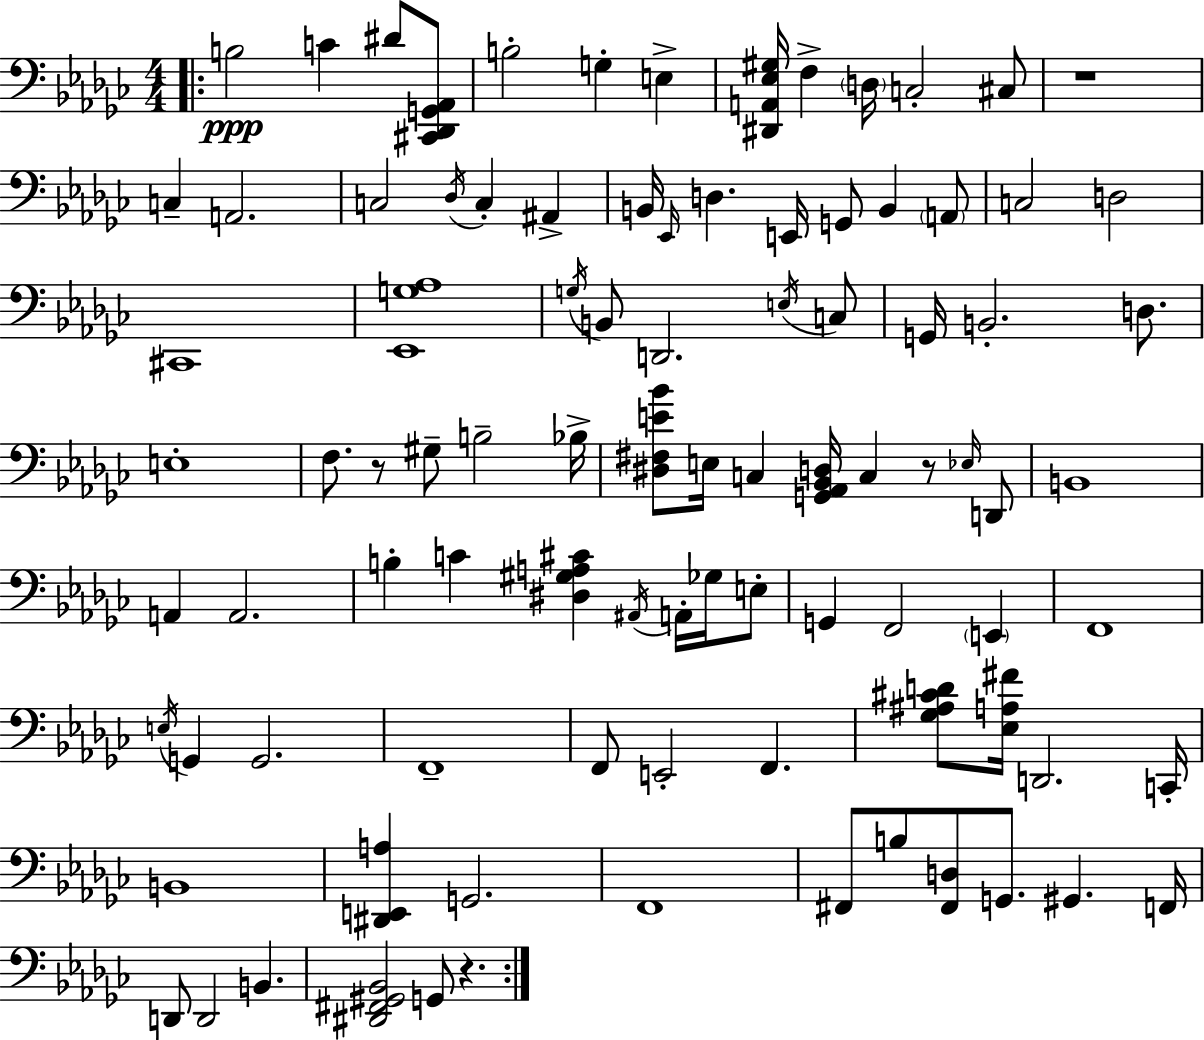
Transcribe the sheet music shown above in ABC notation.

X:1
T:
M:4/4
L:1/8
K:Ebm clef=bass
|: !ppp!=B,4 =C2 ^D [^C,,_D,,=G,,A,,] | .=B,4 .=G,2 !accent!=E,2 | [^D,,=A,,E,^G,]/2 !accent!F,2 =D,/2 .=C,4 ^C, | z8 |
!tenuto!=C,2 =A,,6 | =C,4 {/D,/2} .=C,2 !accent!^A,,2 | =B,,/2 {E,,/2} =D,3 =E,,/2 =G,, =B,,2 =A,, | =C,4 =D,4 |
^C,,8 | [E,,=G,A,]8 | {/=G,/2} =B,, =D,,6 {/=E,/2} =C, | =G,,/2 .=B,,6 =D,3/2 |
.=E,8 | F,3/2 z !tenuto!^G, !tenuto!=B,4 !accent!_B,/2 | [^D,^F,=EB] =E,/2 =C,2 [=G,,A,,B,,=D,]/2 =C,2 z {_E,/2} =D,, | =B,,8 |
=A,,2 =A,,6 | .=B,2 =C2 [^D,^G,=A,^C]2 {/^A,,/2} .=A,,/2 _G,/2 .=E, | =G,,2 F,,4 =E,,2 | F,,8 |
{/=E,/2} =G,,2 =G,,6 | !tenuto!F,,8 | F,, .=E,,4 F,,3 | [G,^A,^C=D] [E,=A,^F]/2 =D,,6 .=C,,/2 |
=B,,8 | [^D,,=E,,=A,]2 =G,,6 | F,,8 | ^F,, =B, [^F,,=D,] =G,,3/2 ^G,,3 =F,,/2 |
=D,, =D,,4 =B,,3 | [^D,,^F,,^G,,B,,]4 =G,, z3 :|